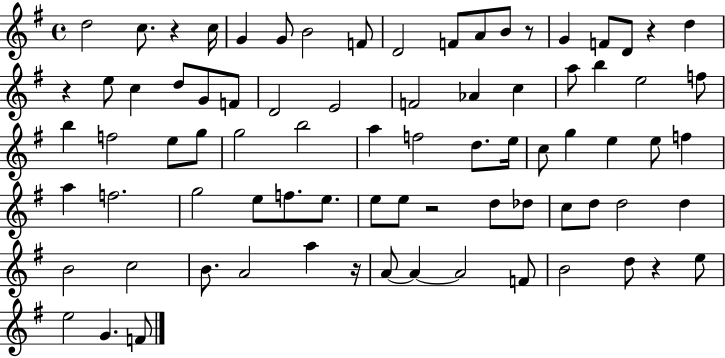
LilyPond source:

{
  \clef treble
  \time 4/4
  \defaultTimeSignature
  \key g \major
  d''2 c''8. r4 c''16 | g'4 g'8 b'2 f'8 | d'2 f'8 a'8 b'8 r8 | g'4 f'8 d'8 r4 d''4 | \break r4 e''8 c''4 d''8 g'8 f'8 | d'2 e'2 | f'2 aes'4 c''4 | a''8 b''4 e''2 f''8 | \break b''4 f''2 e''8 g''8 | g''2 b''2 | a''4 f''2 d''8. e''16 | c''8 g''4 e''4 e''8 f''4 | \break a''4 f''2. | g''2 e''8 f''8. e''8. | e''8 e''8 r2 d''8 des''8 | c''8 d''8 d''2 d''4 | \break b'2 c''2 | b'8. a'2 a''4 r16 | a'8~ a'4~ a'2 f'8 | b'2 d''8 r4 e''8 | \break e''2 g'4. f'8 | \bar "|."
}